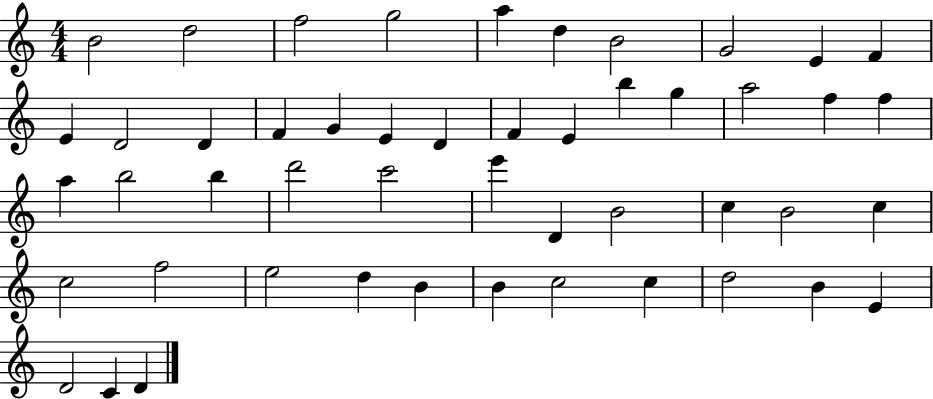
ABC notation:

X:1
T:
M:4/4
L:1/8
K:C
B4 d4 | f4 g4 | a2 d2 B4 | G4 E2 F2 |
E2 D4 D2 | F2 G2 E2 D2 | F2 E2 b2 g2 | a4 f2 f2 |
a2 b4 b2 | d'4 c'4 | e'2 D2 B4 | c2 B4 c2 |
c4 f4 | e4 d2 B2 | B2 c4 c2 | d4 B2 E2 |
D4 C2 D2 |]